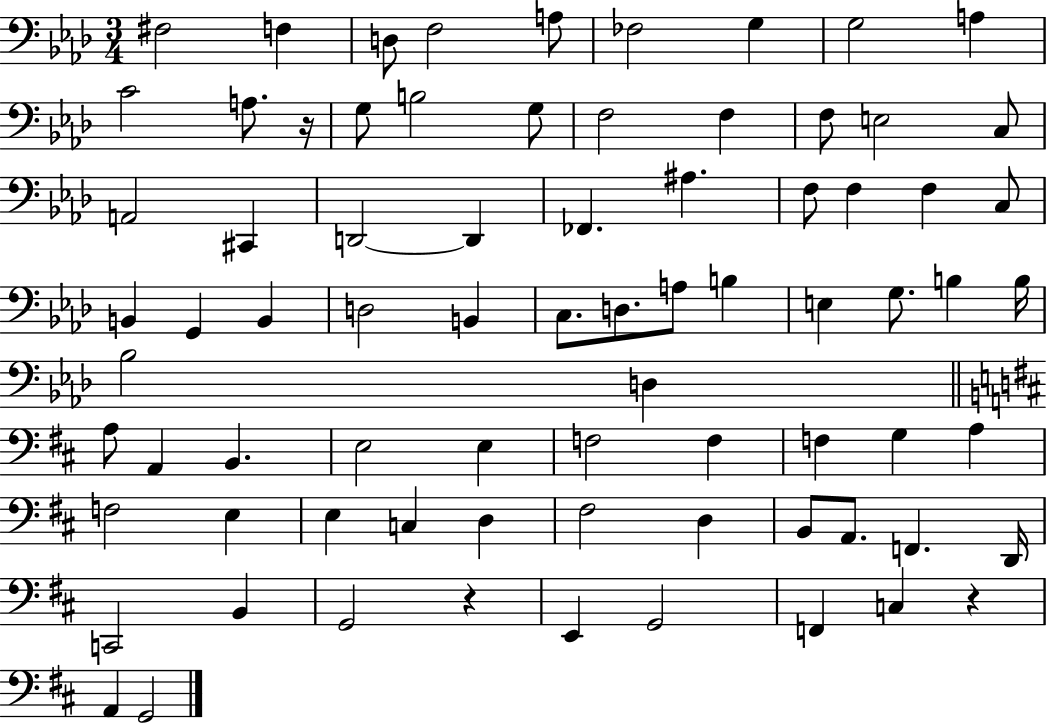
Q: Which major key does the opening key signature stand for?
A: Ab major